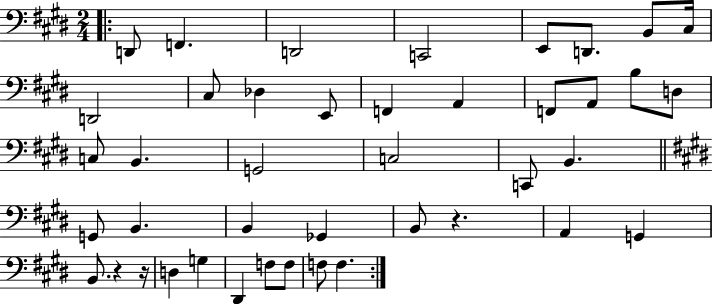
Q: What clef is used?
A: bass